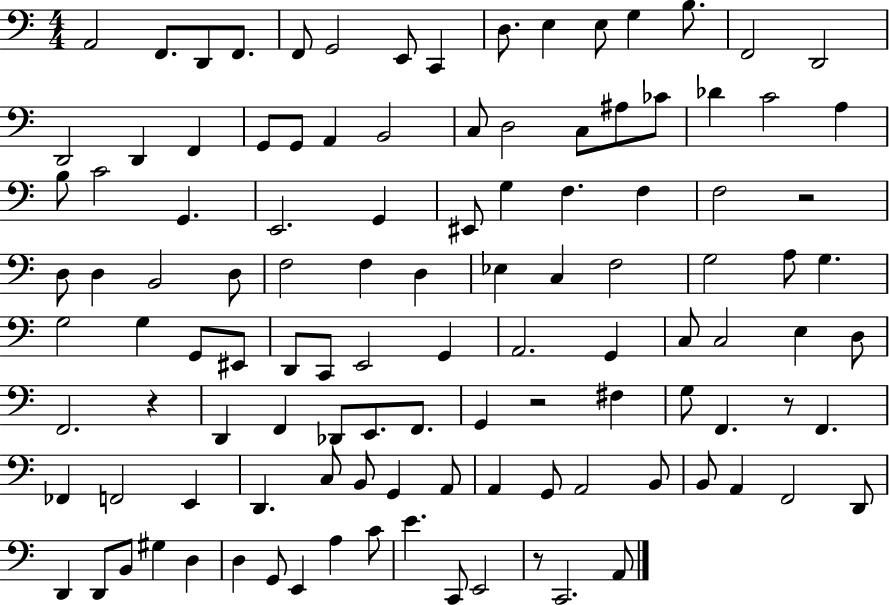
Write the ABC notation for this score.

X:1
T:
M:4/4
L:1/8
K:C clef=bass
A,,4 F,,3/2 D,, F,,3/2 | F,, G,,4 E,, C,,2 | D,3/2 E,2 E, G,2 B,3/2 | F,,4 D,,4 |
D,,4 D,,2 F,,2 | G,, G,, A,,2 B,,4 | C, D,4 C, ^A, _C | _D2 C4 A,2 |
B, C4 G,,3 | E,,6 G,,2 | ^E,, G,2 F,3 F,2 | F,4 z4 |
D, D,2 B,,4 D, | F,4 F,2 D,2 | _E,2 C,2 F,4 | G,4 A, G,3 |
G,4 G,2 G,, ^E,, | D,, C,, E,,4 G,,2 | A,,6 G,,2 | C, C,4 E,2 D, |
F,,6 z2 | D,,2 F,,2 _D,, E,,3/2 F,,3/2 | G,,2 z4 ^F,2 | G, F,,3 z F,,3 |
_F,,2 =F,,4 E,,2 | D,,3 C, B,, G,,2 A,, | A,,2 G,, A,,4 B,, | B,, A,,2 F,,4 D,, |
D,,2 D,, B,, ^G,2 D,2 | D,2 G,, E,,2 A,2 C | E3 C,, E,,4 | z C,,6 A,, |]